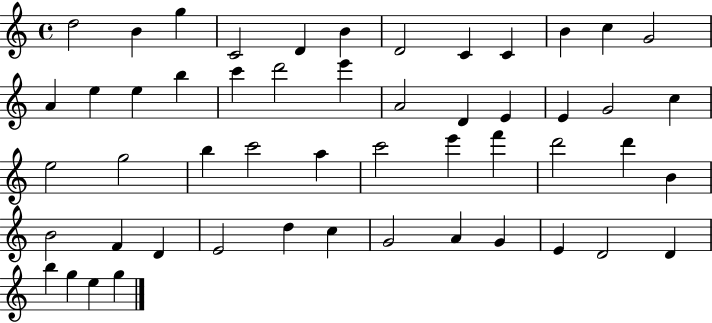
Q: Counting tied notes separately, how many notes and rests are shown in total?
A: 52